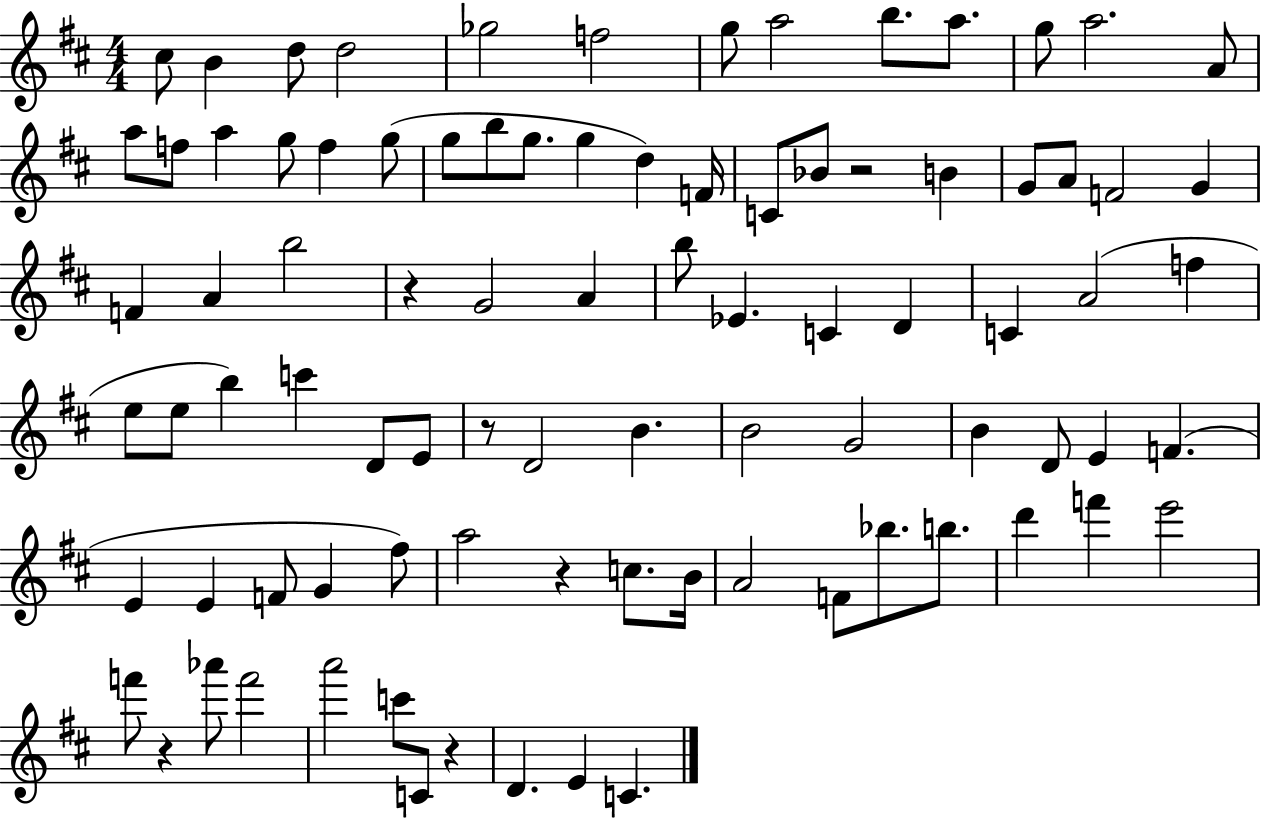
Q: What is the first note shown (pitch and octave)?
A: C#5